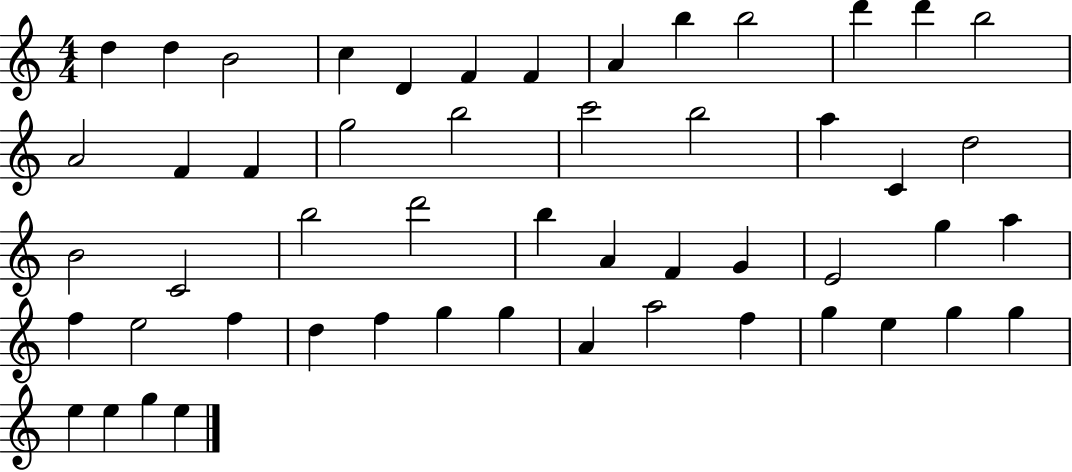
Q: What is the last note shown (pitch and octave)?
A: E5